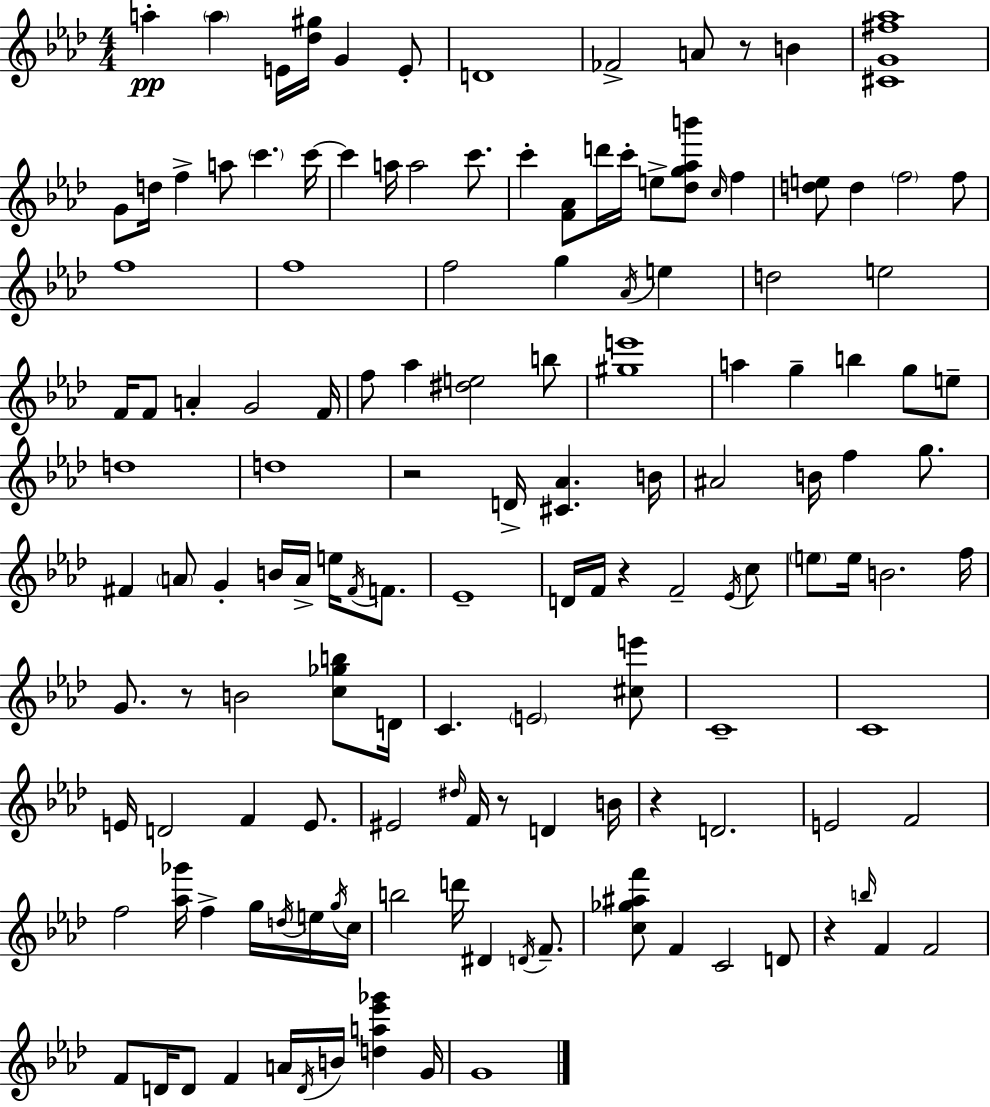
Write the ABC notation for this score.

X:1
T:
M:4/4
L:1/8
K:Fm
!pp!.=a2 =a2 =E/2 [d^g]/2 =G2 .=E | =D8 | !accent!_F4 =A z =B2 | [^CG^fa]8 |
G =d/2 !accent!f2 =a c'3 c'/2- | c'2 =a/2 =a4 c'3/2 | .c'2 [FA] =d'/2 .c'/2 !accent!=e [_dga=b'] {c/2} f2 | [=d=e] =d2 f4 f |
f8 | f8 | f4 g2 {/A/2} =e2 | =d4 =e4 |
F/2 F .=A2 G4 F/2 | f a2 [^d=e]4 =b | [^g=e']8 | =a2 !tenuto!g2 =b2 g !tenuto!=e |
=d8 | =d8 | z4 !accent!=D/2 [^CA]3 =B/2 | ^A4 =B/2 f2 g3/2 |
^F2 =A .G2 =B/2 !accent!=A/2 =e/2 {/^F/2} =F3/2 | !tenuto!E8 | =D/2 F/2 z2 !tenuto!F4 {/E/2} c | =e =e/2 =B6 f/2 |
G3/2 z =B4 [c_g=b] =D/2 | C3 =E4 [^c=e'] | !tenuto!C8 | C8 |
=E/2 =D4 F2 =E3/2 | ^E4 {^d/2} F/2 z =D2 =B/2 | z2 =D6 | =E4 F4 |
f4 [a_g']/2 !accent!f2 =g/2 {/=d/2} =e/2 {/=g/2} c/2 | =b4 =d'/2 ^D2 {/=D/2} !tenuto!F3/2 | [c_g^af'] F2 C4 =D | z2 {=b/2} F2 F4 |
F =D/2 =D F2 =A/2 {/=D/2} =B/2 [=d=ae'_g']2 =G/2 | G8 |]